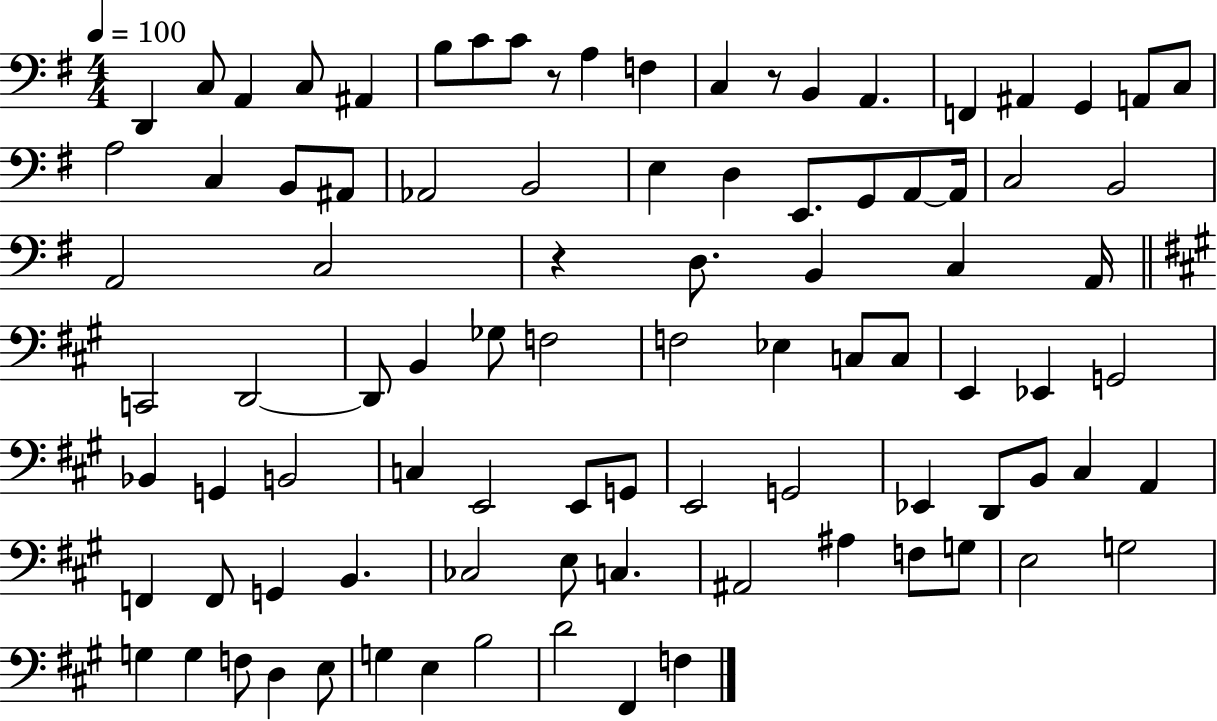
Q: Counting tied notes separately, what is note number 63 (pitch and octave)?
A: B2